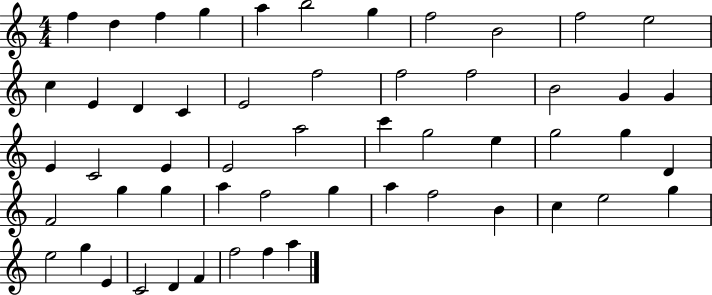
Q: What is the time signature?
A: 4/4